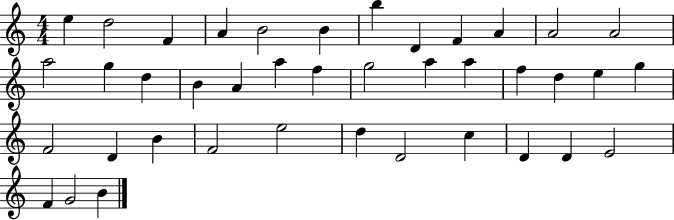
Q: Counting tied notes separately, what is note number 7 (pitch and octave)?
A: B5